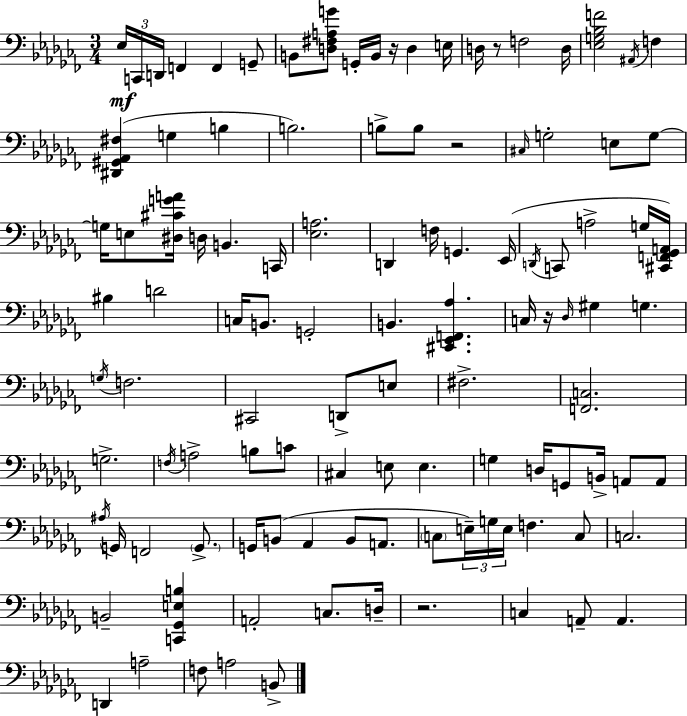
3(Eb3/s C2/s D2/s) F2/q F2/q G2/e B2/e [D3,F#3,A3,G4]/e G2/s B2/s R/s D3/q E3/s D3/s R/e F3/h D3/s [Eb3,G3,Bb3,F4]/h {A#2/s} F3/q [D#2,G#2,Ab2,F#3]/q G3/q B3/q B3/h. B3/e B3/e R/h {C#3/s} G3/h E3/e G3/e G3/s E3/e [D#3,C#4,G4,A4]/s D3/s B2/q. C2/s [Eb3,A3]/h. D2/q F3/s G2/q. Eb2/s {D2/s} C2/e A3/h G3/s [C#2,F2,Gb2,A2]/s B#3/q D4/h C3/s B2/e. G2/h B2/q. [C#2,Eb2,F2,Ab3]/q. C3/s R/s {Db3/s} G#3/q G3/q. {G3/s} F3/h. C#2/h D2/e E3/e F#3/h. [F2,C3]/h. G3/h. {F3/s} A3/h B3/e C4/e C#3/q E3/e E3/q. G3/q D3/s G2/e B2/s A2/e A2/e {A#3/s} G2/s F2/h G2/e. G2/s B2/e Ab2/q B2/e A2/e. C3/e 3(E3/s G3/s E3/s) F3/q. C3/e C3/h. B2/h [C2,Gb2,E3,B3]/q A2/h C3/e. D3/s R/h. C3/q A2/e A2/q. D2/q A3/h F3/e A3/h B2/e